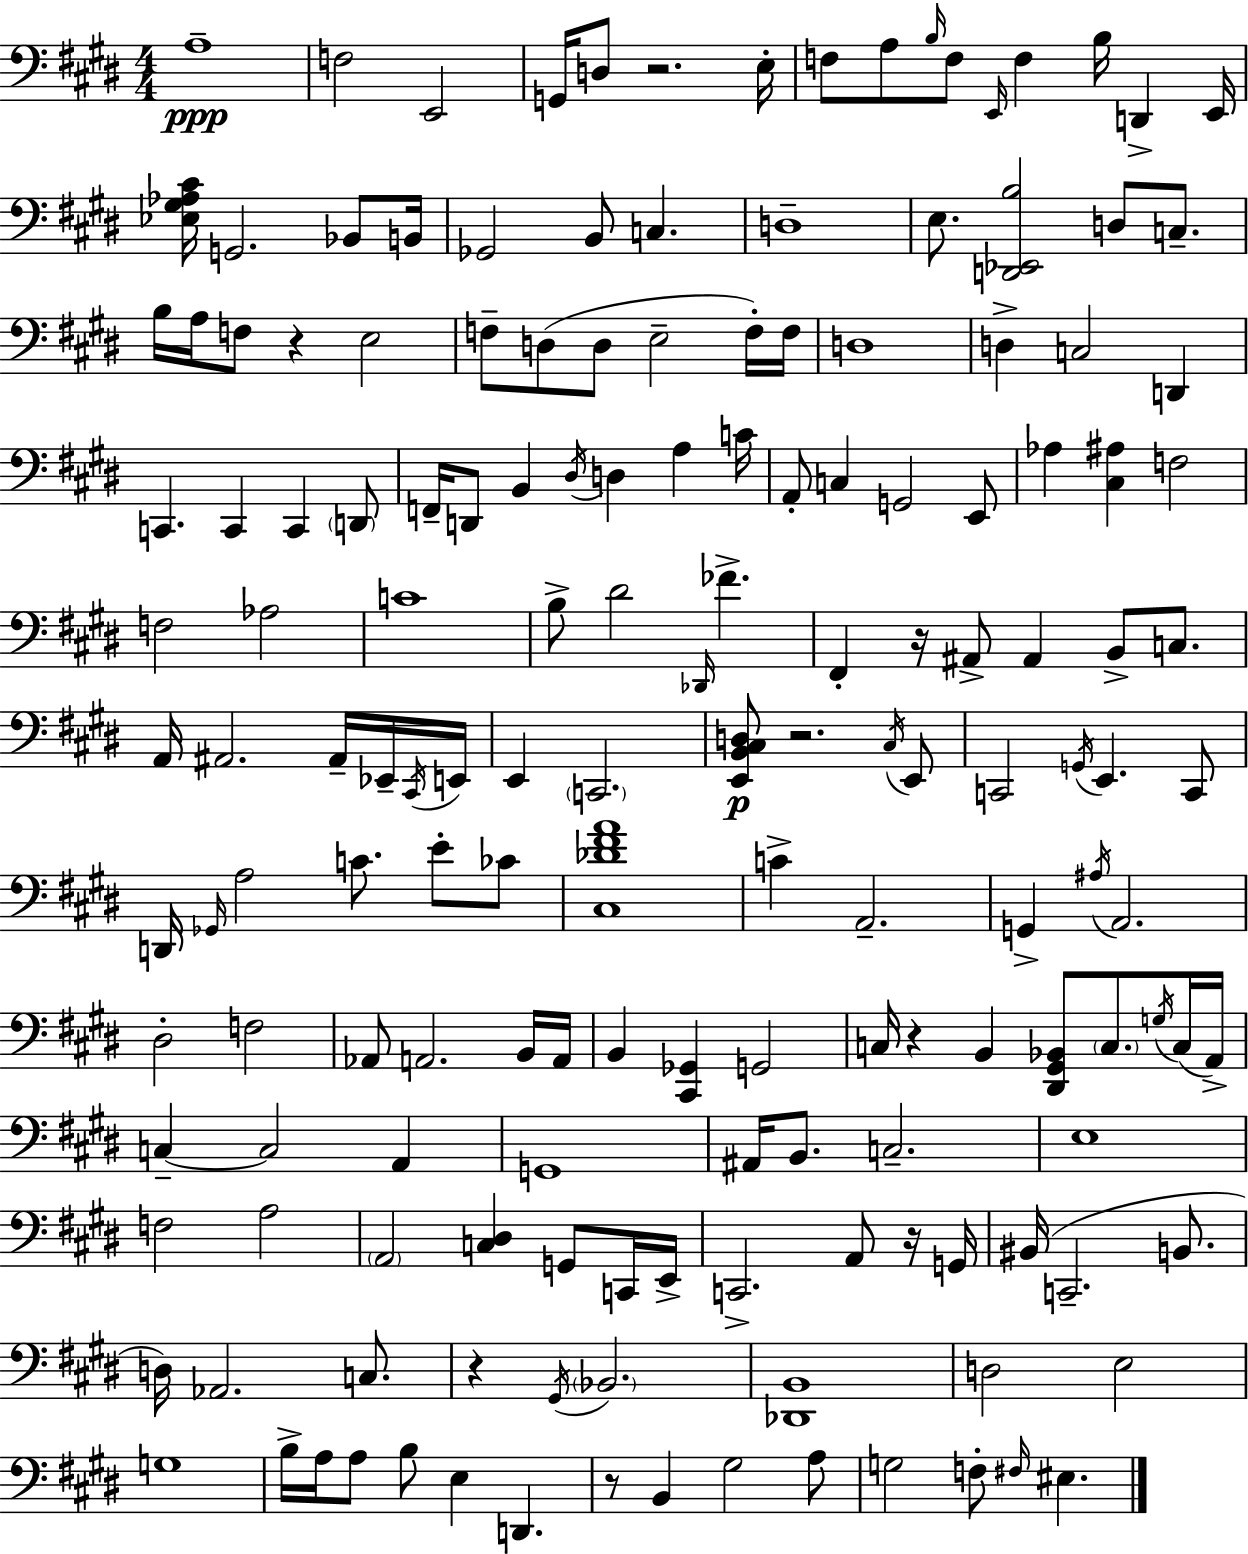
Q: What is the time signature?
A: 4/4